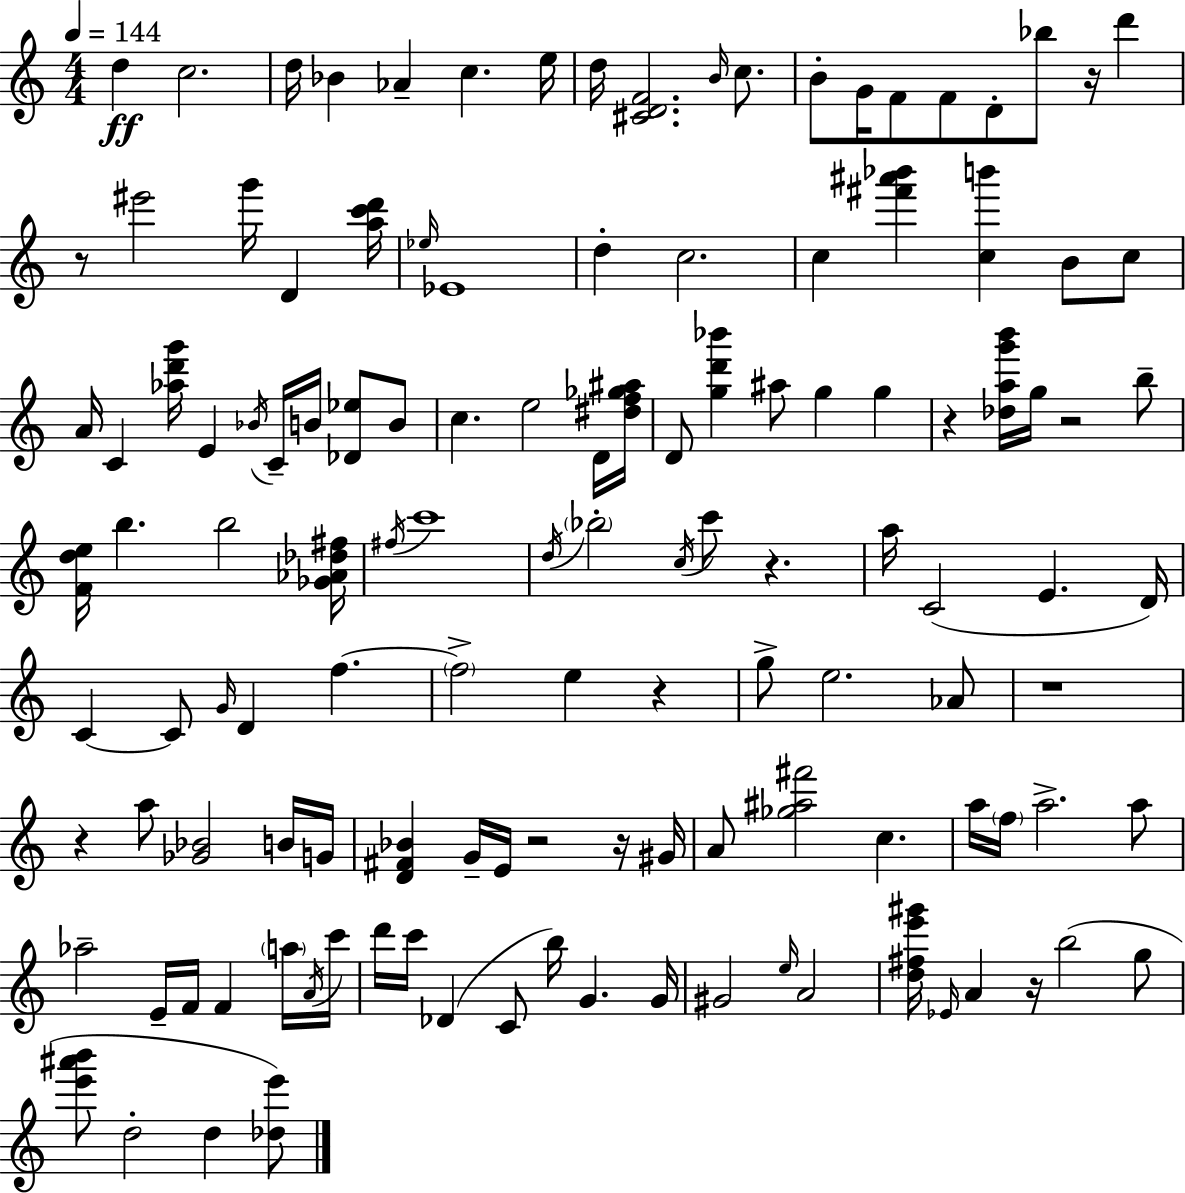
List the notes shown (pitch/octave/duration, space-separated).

D5/q C5/h. D5/s Bb4/q Ab4/q C5/q. E5/s D5/s [C#4,D4,F4]/h. {B4/s} C5/e. B4/e G4/s F4/e F4/e D4/e Bb5/e R/s D6/q R/e E#6/h G6/s D4/q [A5,C6,D6]/s {Eb5/s} Eb4/w D5/q C5/h. C5/q [F#6,A#6,Bb6]/q [C5,B6]/q B4/e C5/e A4/s C4/q [Ab5,D6,G6]/s E4/q {Bb4/s} C4/s B4/s [Db4,Eb5]/e B4/e C5/q. E5/h D4/s [D#5,F5,Gb5,A#5]/s D4/e [G5,D6,Bb6]/q A#5/e G5/q G5/q R/q [Db5,A5,G6,B6]/s G5/s R/h B5/e [F4,D5,E5]/s B5/q. B5/h [Gb4,Ab4,Db5,F#5]/s {F#5/s} C6/w {D5/s} Bb5/h {C5/s} C6/e R/q. A5/s C4/h E4/q. D4/s C4/q C4/e {G4/s} D4/q F5/q. F5/h E5/q R/q G5/e E5/h. Ab4/e R/w R/q A5/e [Gb4,Bb4]/h B4/s G4/s [D4,F#4,Bb4]/q G4/s E4/s R/h R/s G#4/s A4/e [Gb5,A#5,F#6]/h C5/q. A5/s F5/s A5/h. A5/e Ab5/h E4/s F4/s F4/q A5/s {A4/s} C6/s D6/s C6/s Db4/q C4/e B5/s G4/q. G4/s G#4/h {E5/s} A4/h [D5,F#5,E6,G#6]/s {Eb4/s} A4/q R/s B5/h G5/e [E6,A#6,B6]/e D5/h D5/q [Db5,E6]/e